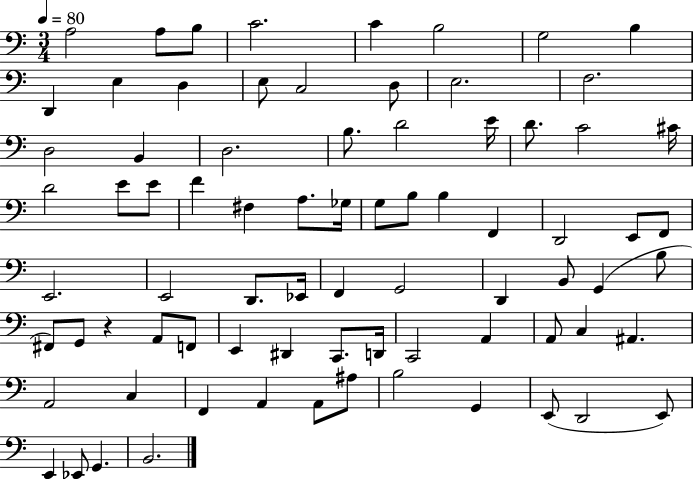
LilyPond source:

{
  \clef bass
  \numericTimeSignature
  \time 3/4
  \key c \major
  \tempo 4 = 80
  a2 a8 b8 | c'2. | c'4 b2 | g2 b4 | \break d,4 e4 d4 | e8 c2 d8 | e2. | f2. | \break d2 b,4 | d2. | b8. d'2 e'16 | d'8. c'2 cis'16 | \break d'2 e'8 e'8 | f'4 fis4 a8. ges16 | g8 b8 b4 f,4 | d,2 e,8 f,8 | \break e,2. | e,2 d,8. ees,16 | f,4 g,2 | d,4 b,8 g,4( b8 | \break fis,8) g,8 r4 a,8 f,8 | e,4 dis,4 c,8. d,16 | c,2 a,4 | a,8 c4 ais,4. | \break a,2 c4 | f,4 a,4 a,8 ais8 | b2 g,4 | e,8( d,2 e,8) | \break e,4 ees,8 g,4. | b,2. | \bar "|."
}